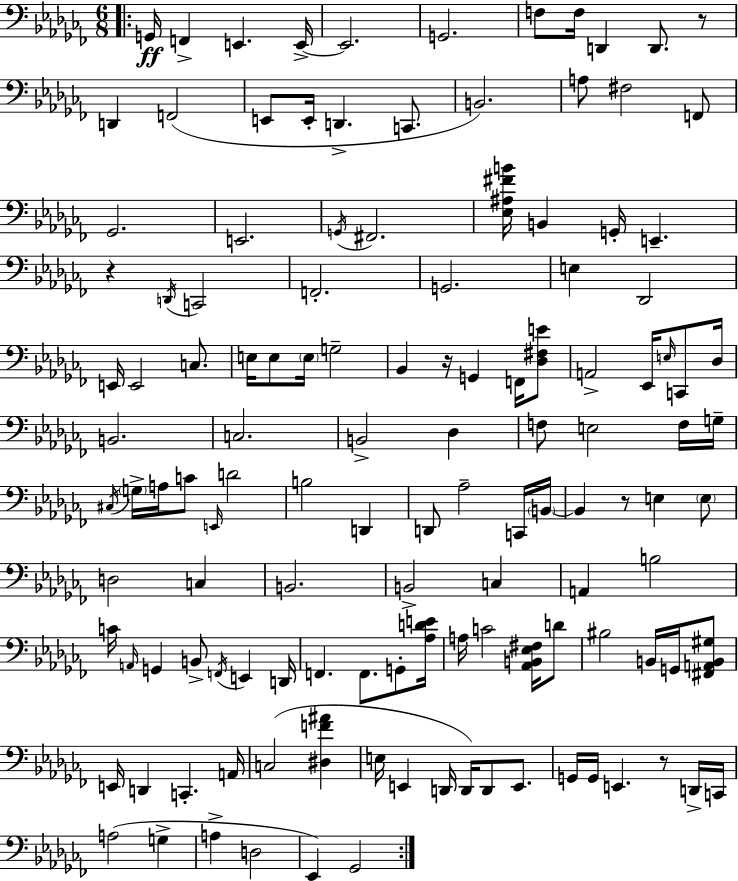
G2/s F2/q E2/q. E2/s E2/h. G2/h. F3/e F3/s D2/q D2/e. R/e D2/q F2/h E2/e E2/s D2/q. C2/e. B2/h. A3/e F#3/h F2/e Gb2/h. E2/h. {G2/s} F#2/h. [Eb3,A#3,F#4,B4]/s B2/q G2/s E2/q. R/q {D2/s} C2/h F2/h. G2/h. E3/q Db2/h E2/s E2/h C3/e. E3/s E3/e E3/s G3/h Bb2/q R/s G2/q F2/s [Db3,F#3,E4]/e A2/h Eb2/s {E3/s} C2/e Db3/s B2/h. C3/h. B2/h Db3/q F3/e E3/h F3/s G3/s {C#3/s} G3/s A3/s C4/e {E2/s} D4/h B3/h D2/q D2/e Ab3/h C2/s B2/s B2/q R/e E3/q E3/e D3/h C3/q B2/h. B2/h C3/q A2/q B3/h C4/s {A2/s} G2/q B2/e {F2/s} E2/q D2/s F2/q. F2/e. G2/e [Ab3,D4,E4]/s A3/s C4/h [Ab2,B2,Eb3,F#3]/s D4/e B#3/h B2/s G2/s [F#2,A2,B2,G#3]/e E2/s D2/q C2/q. A2/s C3/h [D#3,F4,A#4]/q E3/s E2/q D2/s D2/s D2/e E2/e. G2/s G2/s E2/q. R/e D2/s C2/s A3/h G3/q A3/q D3/h Eb2/q Gb2/h